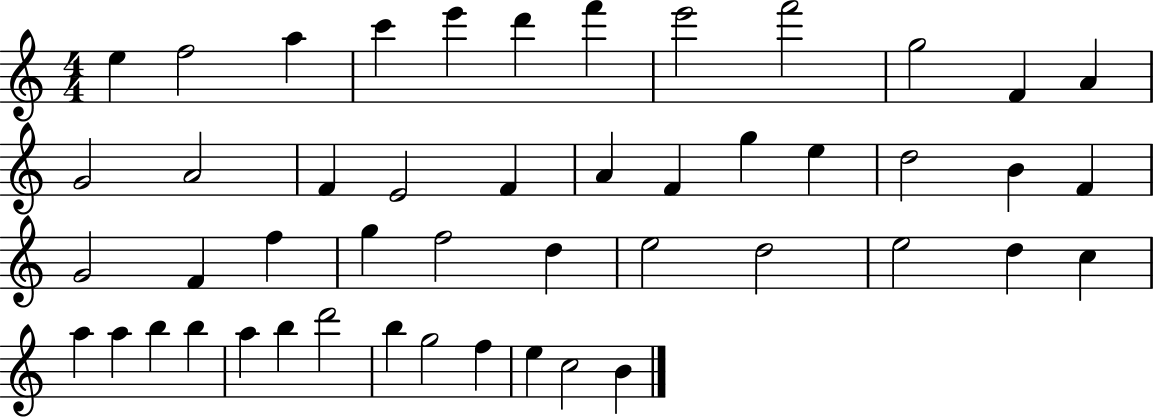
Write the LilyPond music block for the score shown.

{
  \clef treble
  \numericTimeSignature
  \time 4/4
  \key c \major
  e''4 f''2 a''4 | c'''4 e'''4 d'''4 f'''4 | e'''2 f'''2 | g''2 f'4 a'4 | \break g'2 a'2 | f'4 e'2 f'4 | a'4 f'4 g''4 e''4 | d''2 b'4 f'4 | \break g'2 f'4 f''4 | g''4 f''2 d''4 | e''2 d''2 | e''2 d''4 c''4 | \break a''4 a''4 b''4 b''4 | a''4 b''4 d'''2 | b''4 g''2 f''4 | e''4 c''2 b'4 | \break \bar "|."
}